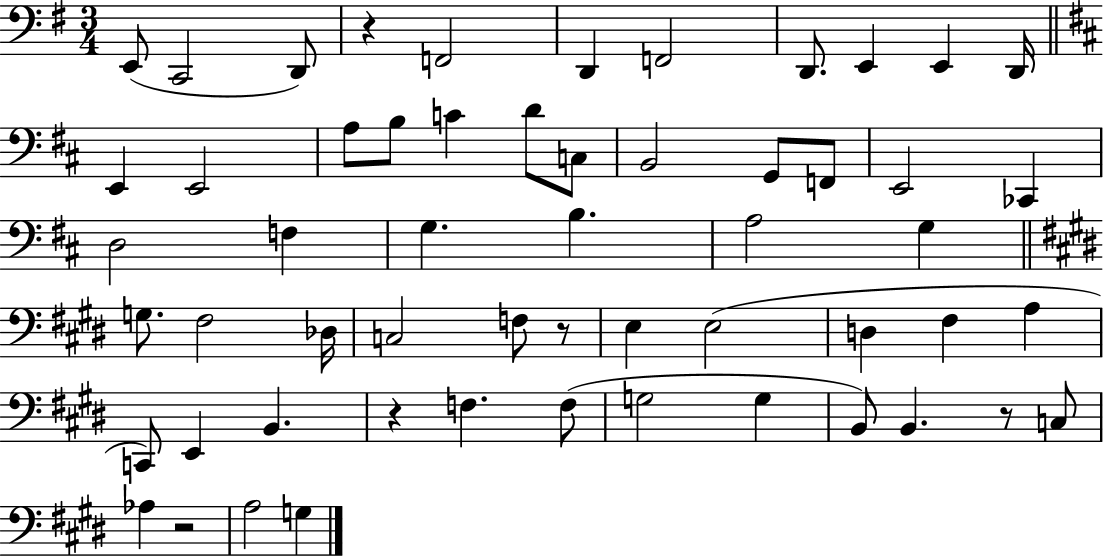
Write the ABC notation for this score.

X:1
T:
M:3/4
L:1/8
K:G clef=bass
(E,, C,,4 D,,) | z2 =F,,4 | D,,2 =F,,4 | D,,3/2 E,,2 E,,2 D,,/2 ||
K:D clef=bass
E,,2 E,,4 | A, B, =C2 D =C, | B,,4 G,, =F,, | E,,4 _C,,2 |
D,4 =F,2 | G,3 B,3 | A,4 G,2 ||
K:E clef=bass
=G,3/2 F,4 _D,/2 | =C,4 =F, z | E,2 (E,4 | =D,2 F,2 A,2 |
=C,,) E,,2 B,,3 | z2 =F,3 (=F, | =G,4 =G,2 | B,,) B,,3 z =C, |
_A,2 z4 | A,4 =G,2 |]